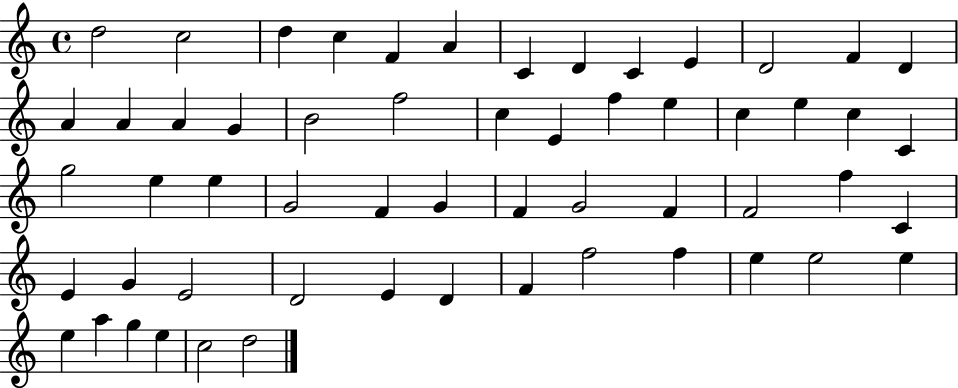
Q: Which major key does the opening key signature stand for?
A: C major